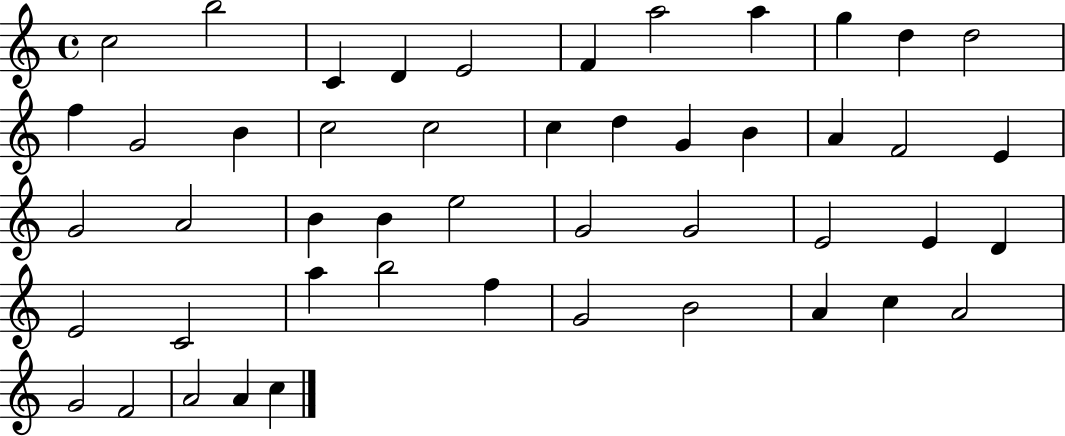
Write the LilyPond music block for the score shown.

{
  \clef treble
  \time 4/4
  \defaultTimeSignature
  \key c \major
  c''2 b''2 | c'4 d'4 e'2 | f'4 a''2 a''4 | g''4 d''4 d''2 | \break f''4 g'2 b'4 | c''2 c''2 | c''4 d''4 g'4 b'4 | a'4 f'2 e'4 | \break g'2 a'2 | b'4 b'4 e''2 | g'2 g'2 | e'2 e'4 d'4 | \break e'2 c'2 | a''4 b''2 f''4 | g'2 b'2 | a'4 c''4 a'2 | \break g'2 f'2 | a'2 a'4 c''4 | \bar "|."
}